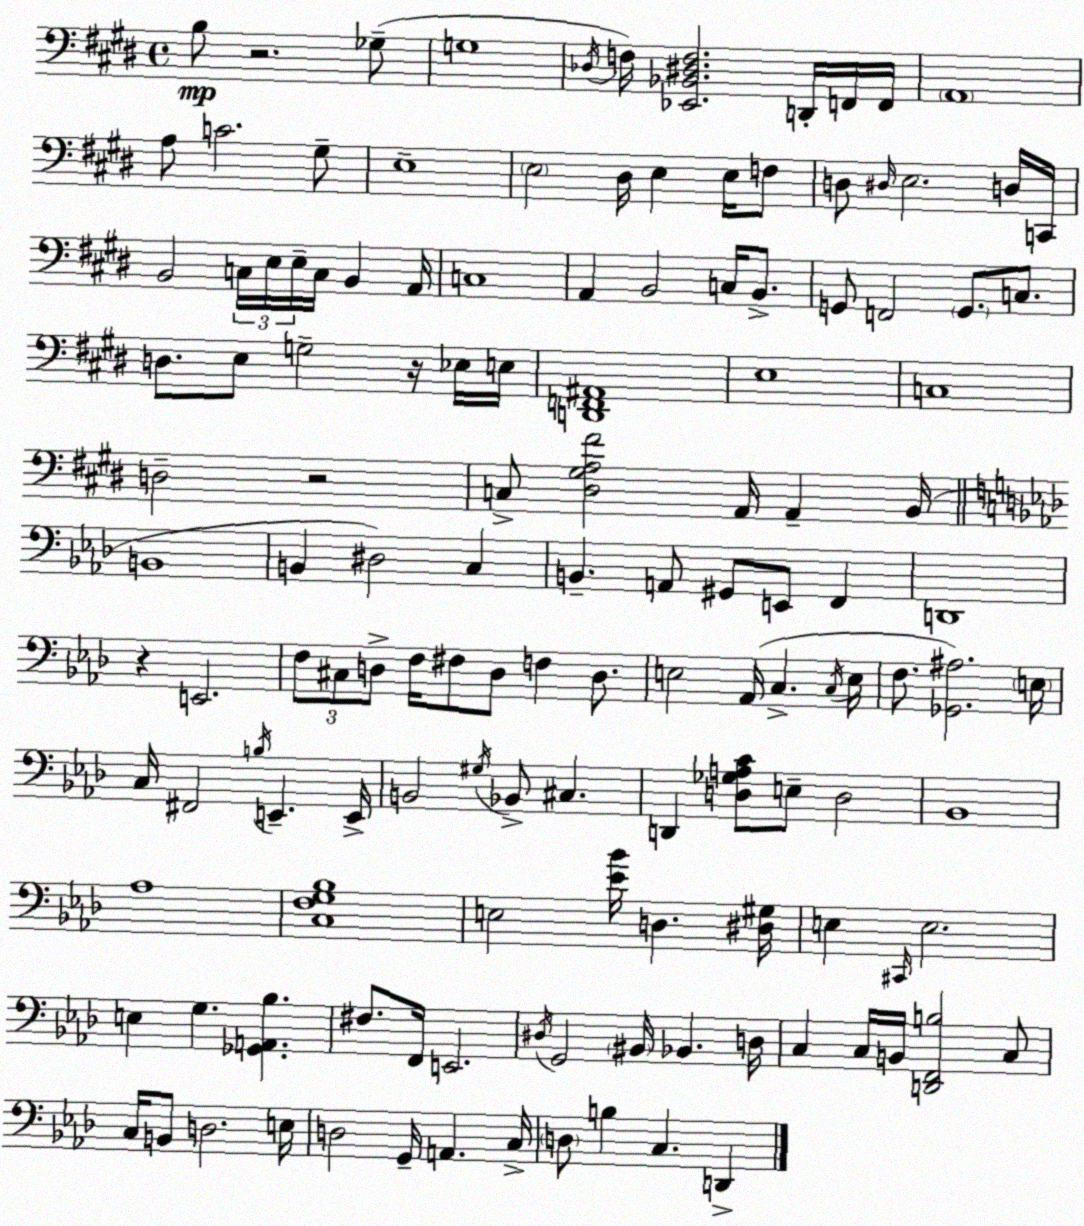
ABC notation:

X:1
T:
M:C
L:1/8
K:E clef=bass
!mp!B, z6 (!tenuto!_G, | =G,8 | {/_D,/2} =F,/2) [_E,,_B,,^D,=F,]6 .=D,,/2 =F,,/2 =F,,/2 | A,,8 |
A, =C6 !tenuto!G, | !tenuto!E,8 | E,4 D,/2 E,2 E,/2 =F, | =D, {^D,/2} E,6 =D,/2 =C,,/2 |
B,,4 (3=C,/2 E,/2 !tenuto!E,/2 =C,/2 B,,2 A,,/2 | =C,8 | A,,2 B,,4 =C,/2 !accent!B,,3/2 | =G,, =F,,4 =G,,3/2 =C,3/2 |
=D,3/2 E, !tenuto!=G,4 z/2 _E,/2 =E,/2 | [=D,,=F,,^A,,]8 | E,8 | =C,8 |
!tenuto!=D,4 z4 | !accent!=C, [D,G,A,F]4 A,,/2 !tenuto!A,,2 (B,,/2 ||
K:Fm clef=bass
=B,,8 | =B,,2 ^D,4) C,2 | !tenuto!=B,,3 =A,, ^G,, =E,, F,,2 | =D,,8 |
z2 =E,,6 | (3F, ^C, !accent!=D, F,/2 ^F, =D, =F,2 =D,3/2 | =E,4 (A,,/2 !accent!C,3 {/C,/2} =E,/2 | F,3/2 [_G,,^A,]6) =E,/2 |
C,/2 ^F,,4 {/=B,/2} !tenuto!=E,,3 !accent!=E,,/2 | =B,,4 {/^G,/2} !accent!_B,, ^C,3 | =D,,2 [=D,_G,=A,C] !tenuto!=E, =D,4 | B,,8 |
A,8 | [C,F,G,B,]8 | =E,4 [_EB]/2 =D,3 [^D,^G,]/2 | =E,2 {^C,,/2} =E,6 |
=E,2 G,3 [_G,,=A,,B,]3 | ^F,3/2 =F,,/2 =E,,6 | {/^D,/2} G,,4 ^B,,/2 _B,,3 =D,/2 | C,2 C,/2 =B,,/2 [=D,,F,,=B,]4 C, |
C,/2 =B,, =D,6 =E,/2 | =D,4 !tenuto!G,,/2 =A,,3 !accent!C,/2 | =D, =B,2 C,3 !accent!=D,,2 |]